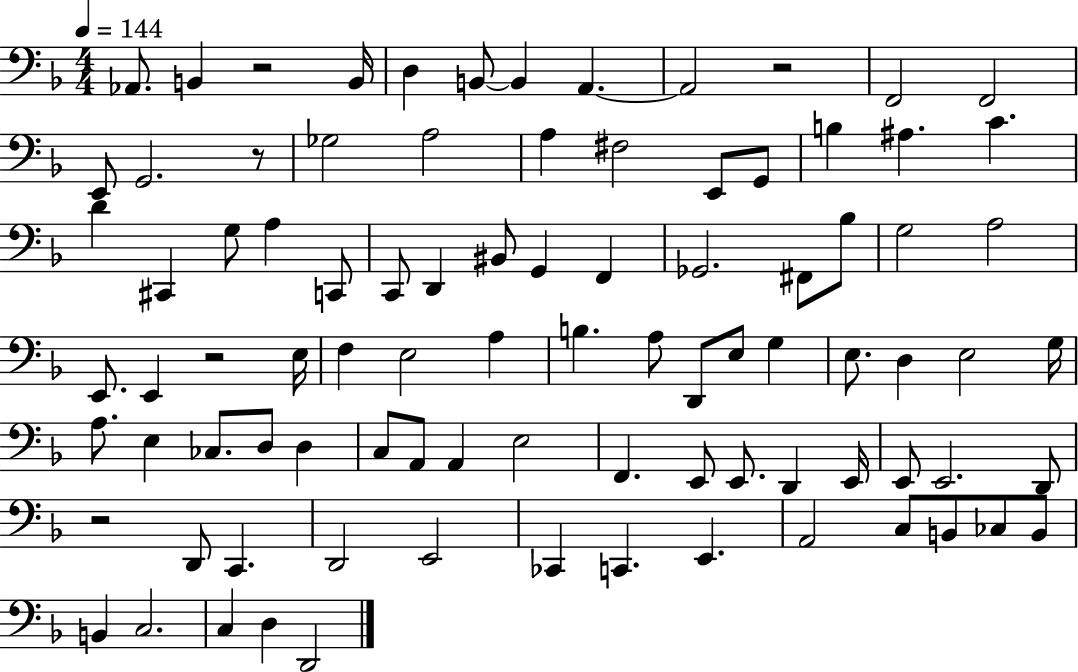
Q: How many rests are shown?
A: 5